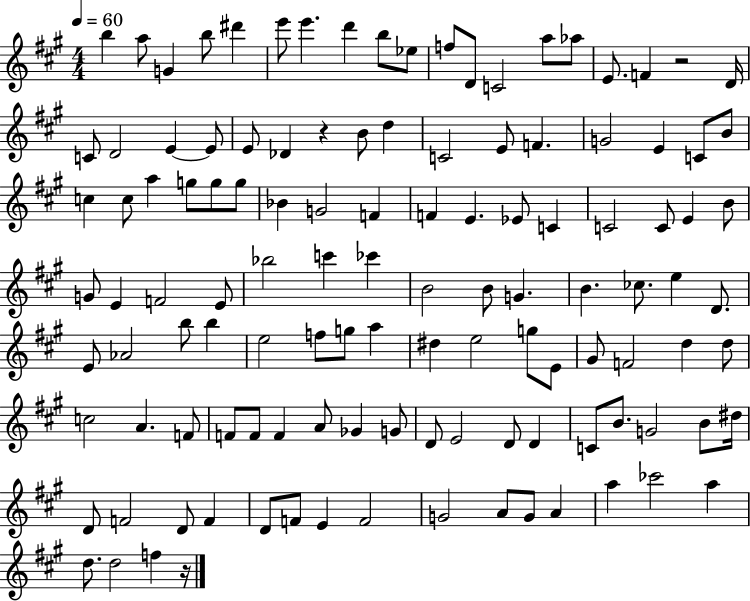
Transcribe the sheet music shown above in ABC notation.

X:1
T:
M:4/4
L:1/8
Q:1/4=60
K:A
b2 a =G2 b ^d'2 | e' e'3 d'2 b _e | =f D =C4 a _a | E3/2 =F2 z4 D/2 |
=C D4 E2- E | E _D2 z2 B =d2 | =C4 E =F3 | =G4 E2 =C B |
=c2 =c a2 =g =g =g | _B2 =G4 =F2 | =F2 E3 _E =C2 | =C4 =C E2 B |
=G E2 =F4 E | _b4 =c'2 _c'2 | B4 B =G3 | B3 _c3/2 e2 D3/2 |
E _A4 b b2 | e4 =f =g a2 | ^d2 e4 =g E | G =F4 d2 d |
=c4 A3 =F | =F =F =F2 A _G2 =G | D E4 D D2 | =C B3/2 =G4 B ^d/2 |
D =F4 D =F2 | D =F E2 =F4 | =G4 A =G A2 | a2 _c'4 a2 |
d3/2 d4 =f2 z/2 |]